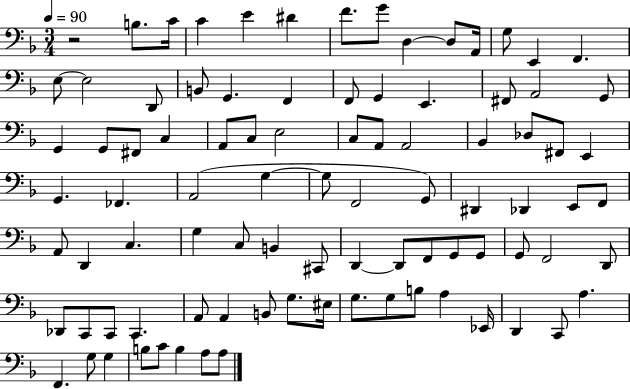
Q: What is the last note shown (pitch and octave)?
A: A3